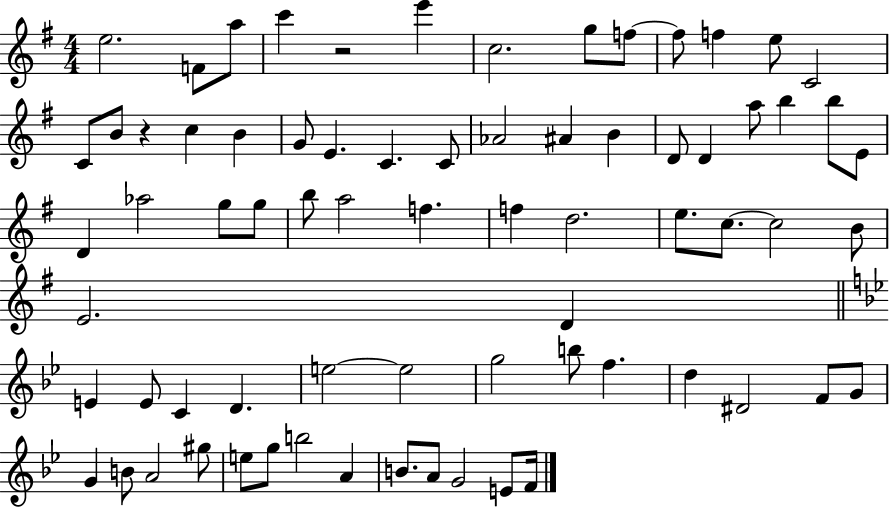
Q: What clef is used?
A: treble